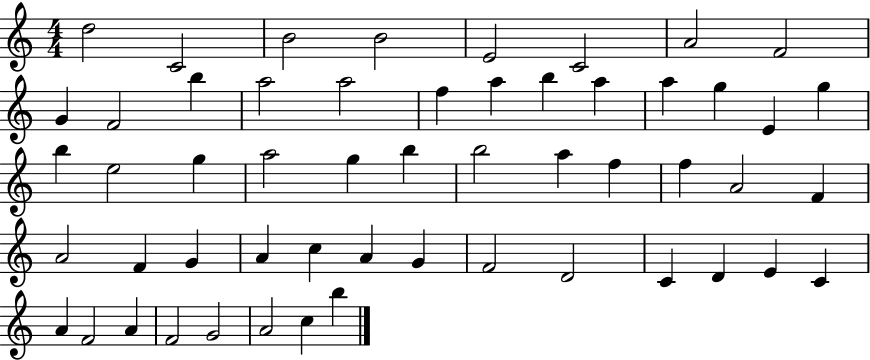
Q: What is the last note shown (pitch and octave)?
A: B5